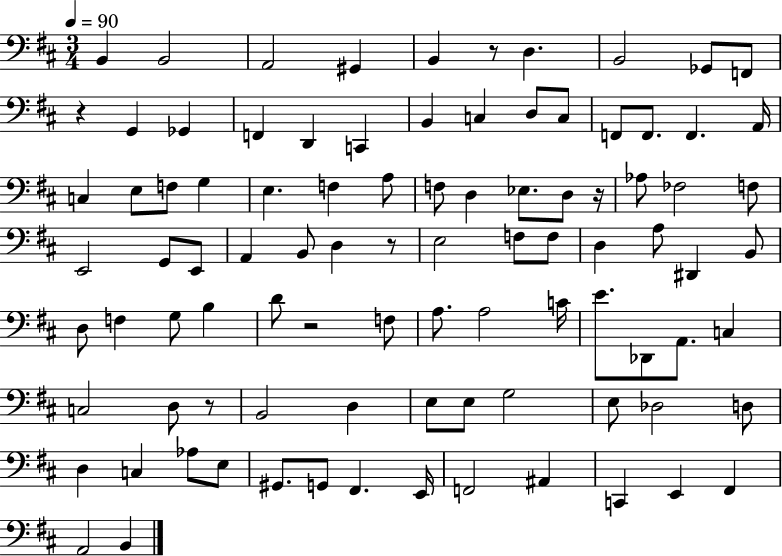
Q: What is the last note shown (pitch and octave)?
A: B2